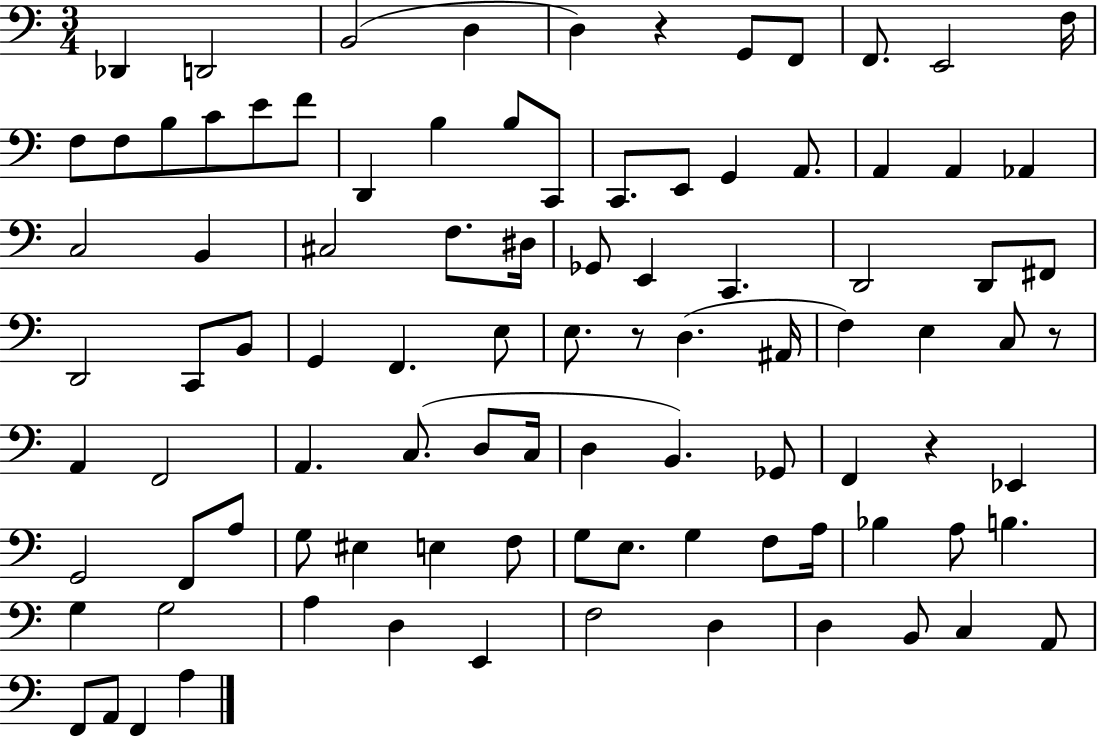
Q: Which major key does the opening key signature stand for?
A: C major